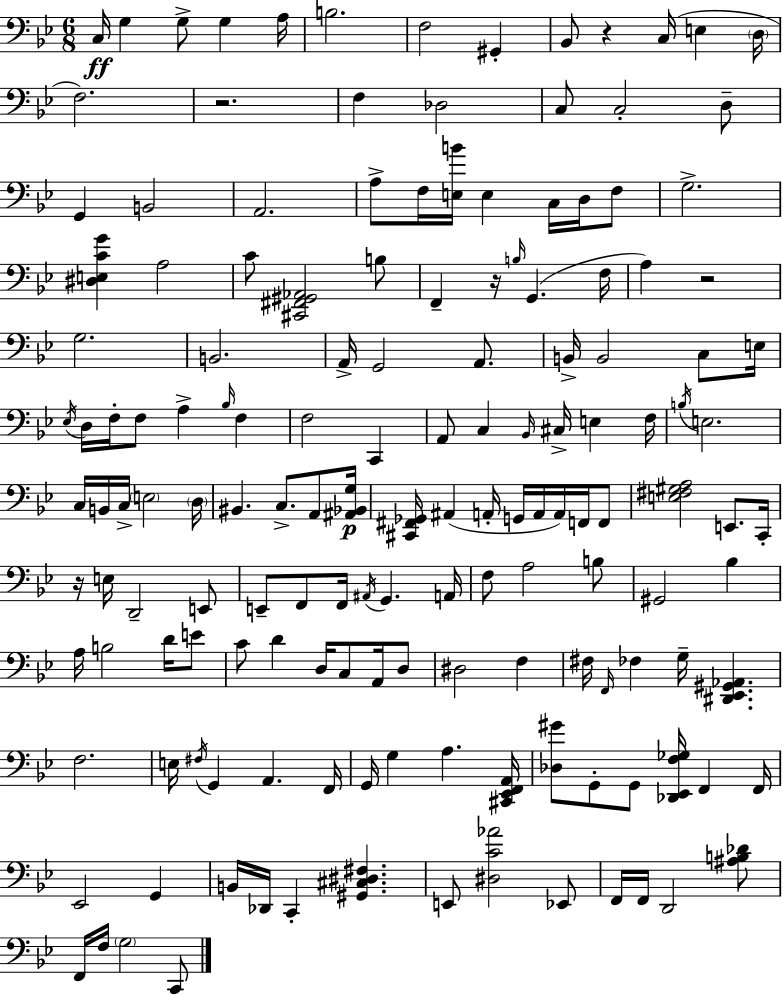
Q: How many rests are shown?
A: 5